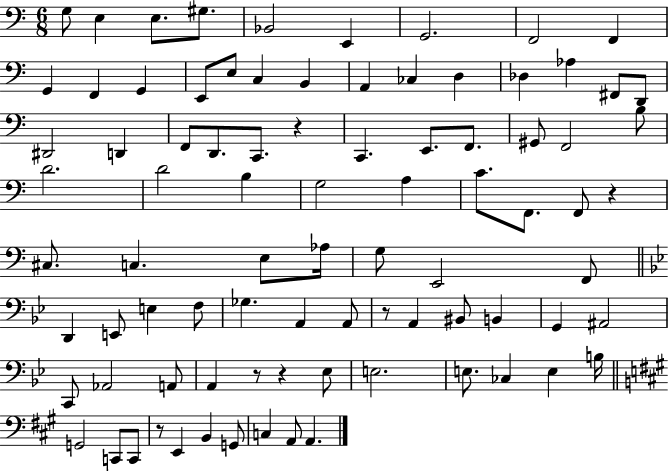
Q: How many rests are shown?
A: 6